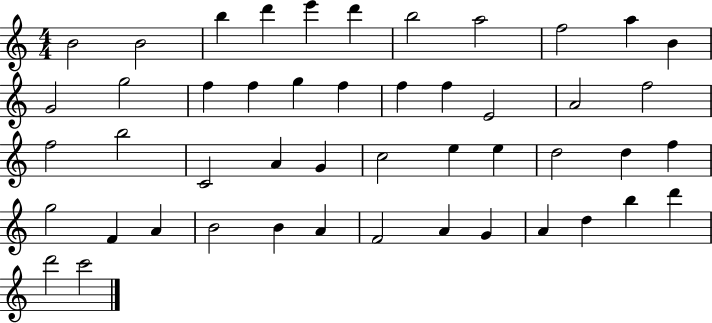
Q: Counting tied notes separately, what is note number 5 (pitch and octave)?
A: E6